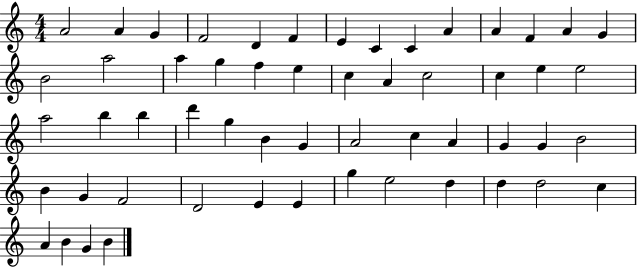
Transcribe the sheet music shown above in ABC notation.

X:1
T:
M:4/4
L:1/8
K:C
A4 A2 G2 | F4 D2 F2 | E2 C2 C2 A2 | A2 F2 A2 G2 |
B4 a4 | a2 g2 f2 e2 | c2 A2 c4 | c2 e2 e4 |
a4 b2 b2 | d'2 g2 B2 G2 | A4 c2 A2 | G2 G2 B4 |
B2 G2 F4 | D4 E2 E2 | g2 e4 d2 | d2 d4 c2 |
A2 B2 G2 B2 |]